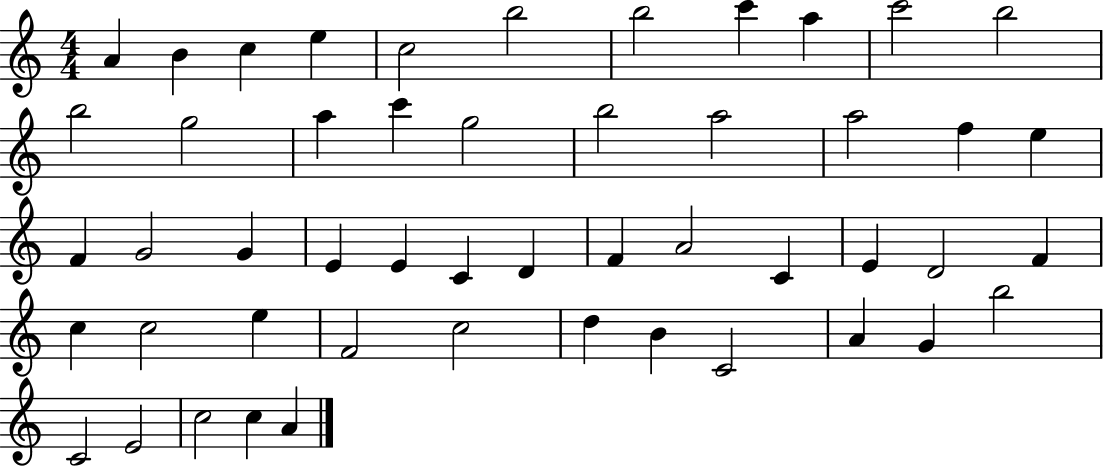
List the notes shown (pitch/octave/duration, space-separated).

A4/q B4/q C5/q E5/q C5/h B5/h B5/h C6/q A5/q C6/h B5/h B5/h G5/h A5/q C6/q G5/h B5/h A5/h A5/h F5/q E5/q F4/q G4/h G4/q E4/q E4/q C4/q D4/q F4/q A4/h C4/q E4/q D4/h F4/q C5/q C5/h E5/q F4/h C5/h D5/q B4/q C4/h A4/q G4/q B5/h C4/h E4/h C5/h C5/q A4/q